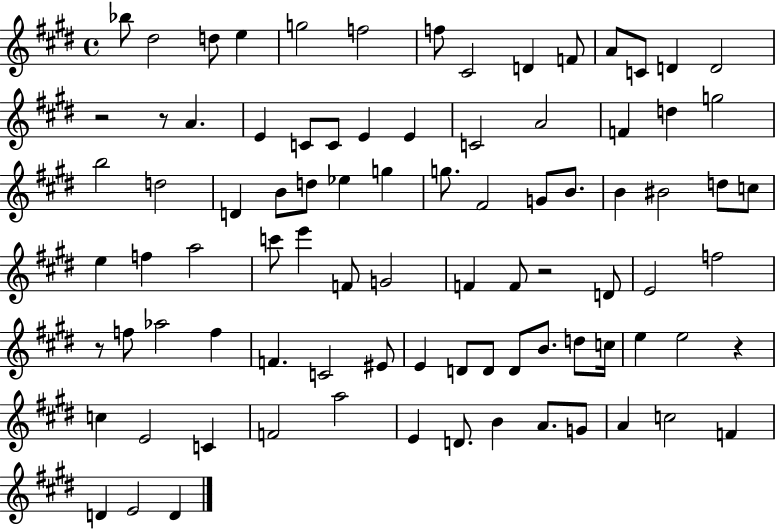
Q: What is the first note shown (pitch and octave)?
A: Bb5